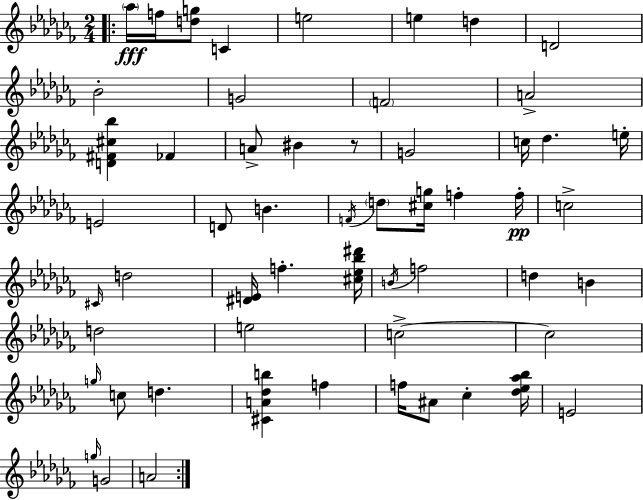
{
  \clef treble
  \numericTimeSignature
  \time 2/4
  \key aes \minor
  \repeat volta 2 { \bar ".|:" \parenthesize aes''16\fff f''16 <d'' g''>8 c'4 | e''2 | e''4 d''4 | d'2 | \break bes'2-. | g'2 | \parenthesize f'2 | a'2-> | \break <d' fis' cis'' bes''>4 fes'4 | a'8-> bis'4 r8 | g'2 | c''16 des''4. e''16-. | \break e'2 | d'8 b'4. | \acciaccatura { f'16 } \parenthesize d''8 <cis'' g''>16 f''4-. f''16-.\pp | c''2-> | \break \grace { cis'16 } d''2 | <dis' e'>16 f''4.-. <cis'' ees'' bes'' dis'''>16 | \acciaccatura { b'16 } f''2 | d''4 b'4 | \break d''2 | e''2 | c''2->~ | c''2 | \break \grace { g''16 } c''8 d''4. | <cis' a' des'' b''>4 f''4 | f''16 ais'8 ces''4-. <des'' ees'' aes'' bes''>16 | e'2 | \break \grace { g''16 } g'2 | a'2 | }
}